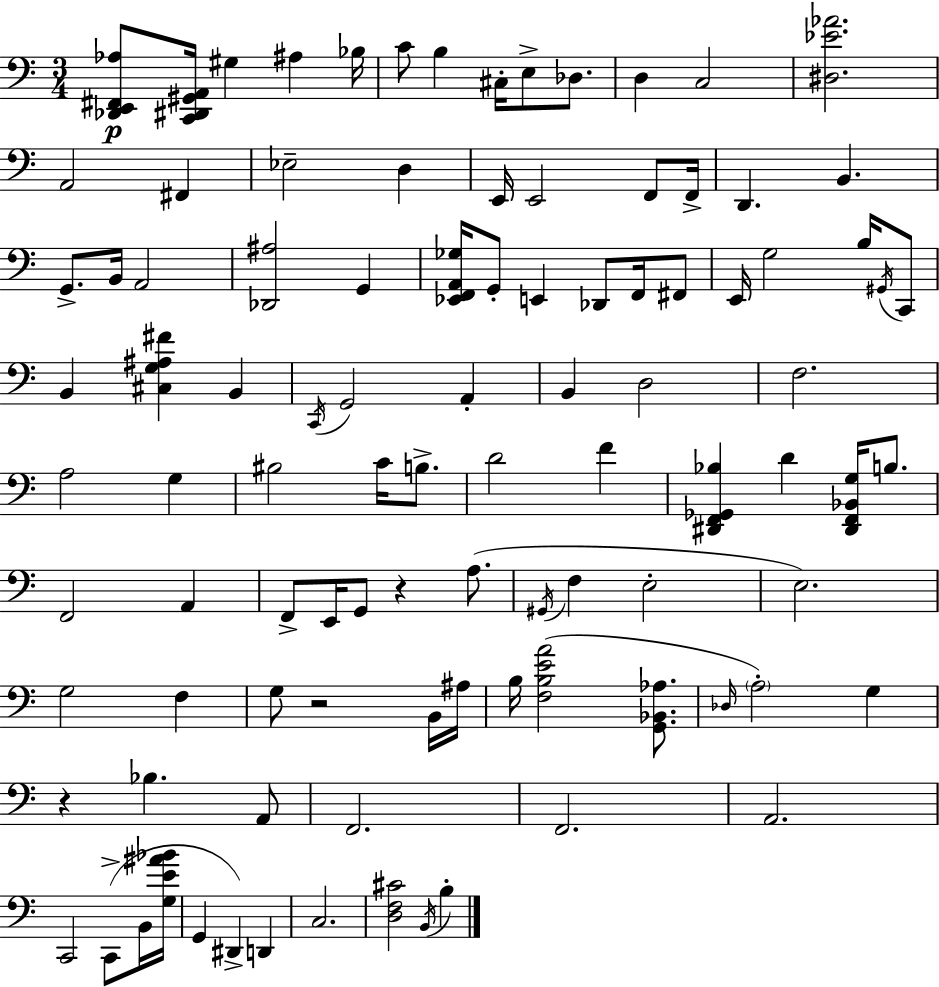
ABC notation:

X:1
T:
M:3/4
L:1/8
K:Am clef=bass
!p![_D,,E,,^F,,_A,] [C,,^D,,^G,,=A,,]/2 ^G,2 ^A,2 _B,/2 | C B,2 .^C,/2 !accent!E, _D,3/2 | D,2 C,4 | [^D,_E_A]6 |
A,,4 ^F,,2 | !tenuto!_E,4 D,2 | E,,/2 E,,4 F,, !accent!F,,/2 | D,,3 B,,3 |
!accent!G,,3/2 B,,/2 A,,4 | [_D,,^A,]4 G,,2 | [_E,,F,,A,,_G,]/2 .=G,, =E,,2 _D,, F,,/2 ^F,, | E,,/2 G,4 B,/2 {/^G,,/2} C,, |
B,,2 [^C,G,^A,^F]2 B,,2 | {/C,,/2} G,,4 .A,,2 | B,,2 D,4 | F,6 |
A,4 G,2 | ^B,4 C/2 !accent!=B,3/2 | D4 F2 | [^D,,F,,_G,,_B,]2 =D2 [^D,,F,,_B,,=G,]/2 =B,3/2 |
F,,4 A,,2 | !accent!F,, E,,/2 G,, z2 (A,3/2 | {/^G,,/2} F,2 .E,4 | E,6) |
G,4 F,2 | G, z4 B,,/2 ^A,/2 | B,/2 ([F,B,EA]4 [G,,_B,,_A,]3/2 | {_D,/2} .A,4) G,2 |
z2 _B,3 A,, | F,,6 | F,,6 | A,,6 |
C,,4 (!accent!C,, B,,/2 [G,E^A_B]/2 | G,,2 !accent!^D,,2) =D,,2 | C,6 | [D,F,^C]4 {/B,,/2} .B,2 |]